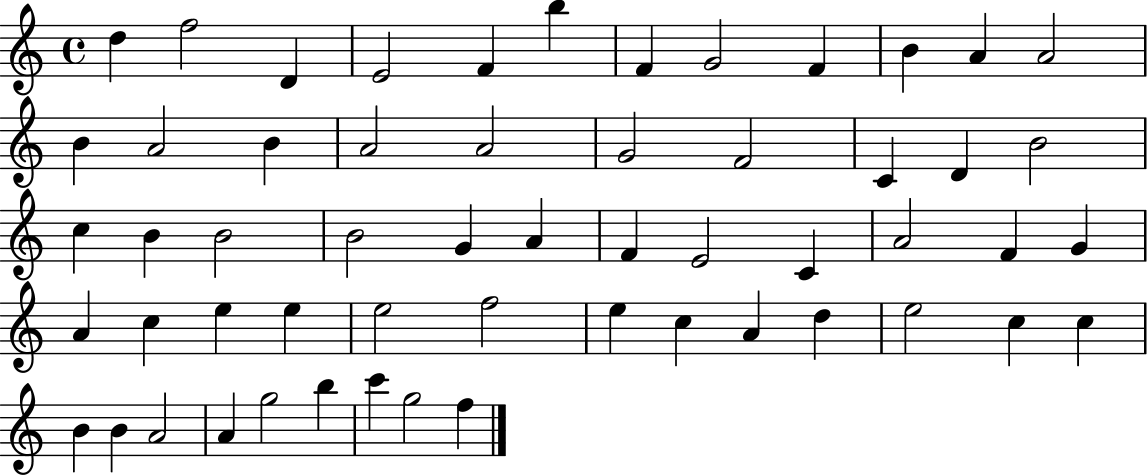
{
  \clef treble
  \time 4/4
  \defaultTimeSignature
  \key c \major
  d''4 f''2 d'4 | e'2 f'4 b''4 | f'4 g'2 f'4 | b'4 a'4 a'2 | \break b'4 a'2 b'4 | a'2 a'2 | g'2 f'2 | c'4 d'4 b'2 | \break c''4 b'4 b'2 | b'2 g'4 a'4 | f'4 e'2 c'4 | a'2 f'4 g'4 | \break a'4 c''4 e''4 e''4 | e''2 f''2 | e''4 c''4 a'4 d''4 | e''2 c''4 c''4 | \break b'4 b'4 a'2 | a'4 g''2 b''4 | c'''4 g''2 f''4 | \bar "|."
}